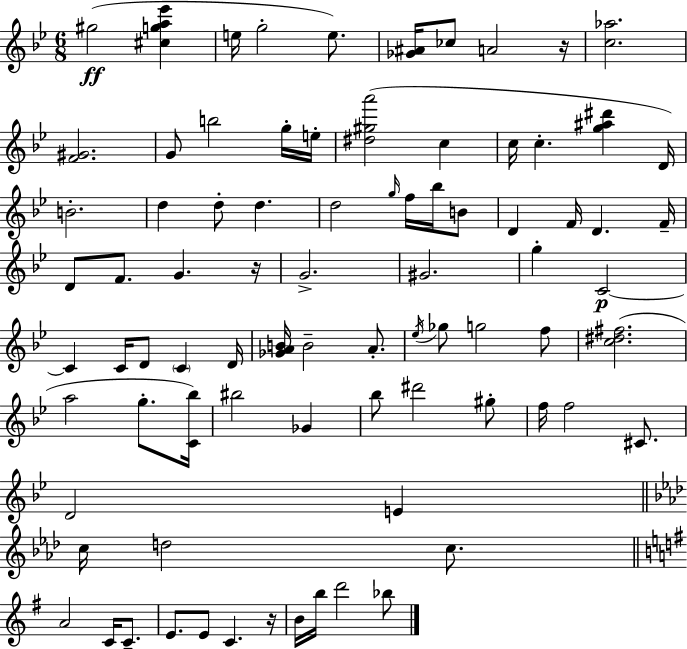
G#5/h [C#5,G5,A5,Eb6]/q E5/s G5/h E5/e. [Gb4,A#4]/s Cb5/e A4/h R/s [C5,Ab5]/h. [F4,G#4]/h. G4/e B5/h G5/s E5/s [D#5,G#5,A6]/h C5/q C5/s C5/q. [G5,A#5,D#6]/q D4/s B4/h. D5/q D5/e D5/q. D5/h {G5/s} F5/s Bb5/s B4/e D4/q F4/s D4/q. F4/s D4/e F4/e. G4/q. R/s G4/h. G#4/h. G5/q C4/h C4/q C4/s D4/e C4/q D4/s [Gb4,A4,B4]/s B4/h A4/e. {Eb5/s} Gb5/e G5/h F5/e [C5,D#5,F#5]/h. A5/h G5/e. [C4,Bb5]/s B#5/h Gb4/q Bb5/e D#6/h G#5/e F5/s F5/h C#4/e. D4/h E4/q C5/s D5/h C5/e. A4/h C4/s C4/e. E4/e. E4/e C4/q. R/s B4/s B5/s D6/h Bb5/e